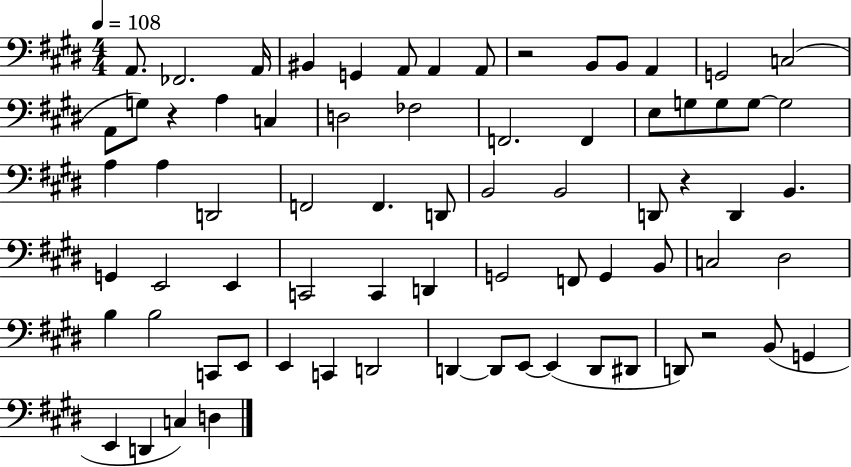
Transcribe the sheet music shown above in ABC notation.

X:1
T:
M:4/4
L:1/8
Q:1/4=108
K:E clef=bass
A,,3/2 _F,,6 A,,/2 | ^B,,2 =G,,2 A,, A,,2 A,, | z4 B,, B,, A,,2 | =G,,4 (=C,4 |
A,, =G,) z2 A,2 =C,2 | =D,4 _F,4 | =F,,6 =F,,2 | E, =G, =G, =G,- =G,4 |
A,2 A,2 =D,,4 | =F,,4 =F,,3 =D,, | B,,4 B,,4 | =D,, z2 =D,,2 B,,3 |
=G,,2 E,,4 E,,2 | =C,,4 =C,,2 =D,,2 | =G,,4 =F,, =G,,2 B,, | =C,4 D,4 |
B,2 B,4 =C,, E,, | E,,2 =C,,2 =D,,4 | =D,,2- =D,, E,,- (E,,2 =D,, ^D,, | =D,,) z4 (B,, =G,,2 |
E,,2 =D,,2 =C,2) =D,2 |]